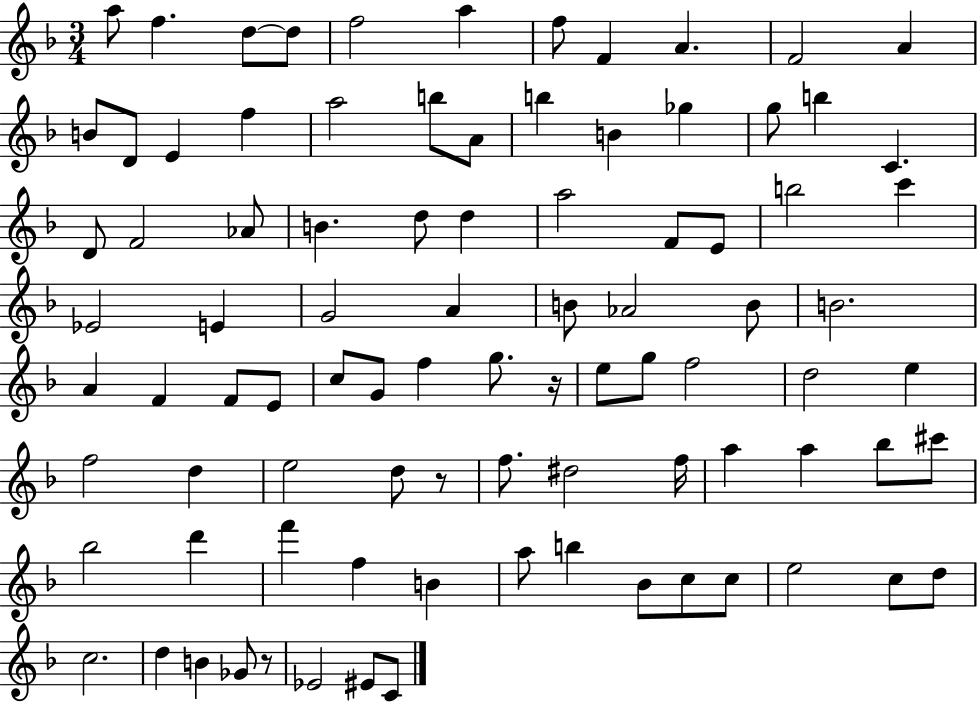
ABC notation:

X:1
T:
M:3/4
L:1/8
K:F
a f3 d- d | f4 a2 | f F2 A3 | F4 A2 |
=B D E2 f2 | a4 =b A | =b2 =B2 _g2 | g =b2 C3 |
D F4 _A | =B3 d d2 | a4 F E | =b4 c'2 |
_E4 =E2 | G4 A2 | =B _A4 =B | =B6 |
A2 F2 F E | c G f2 g3/2 z/2 | e g f4 | d4 e2 |
f4 d2 | e4 d z | f3/2 ^d4 f/2 | a2 a2 b ^c' |
b4 d'2 | f'2 f2 =B2 | a =b2 _B c c | e4 c d |
c6 | d2 =B2 _G z | _E4 ^E C |]